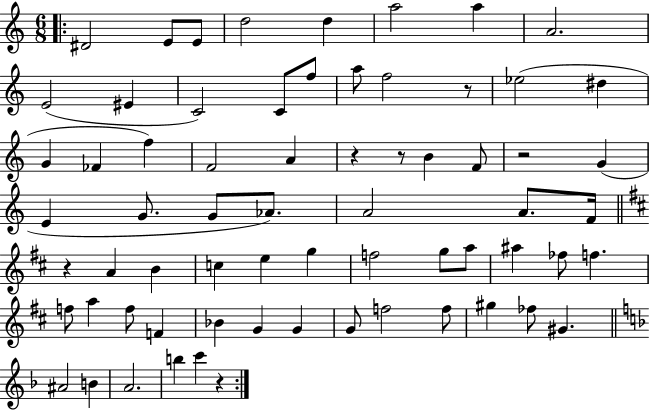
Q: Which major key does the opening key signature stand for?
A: C major